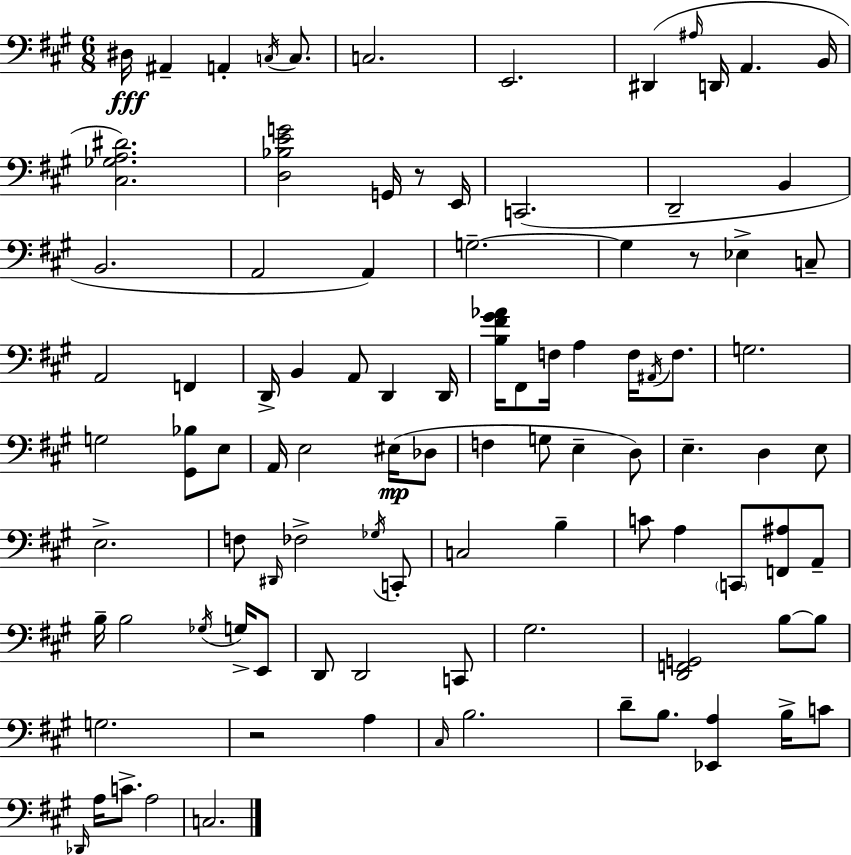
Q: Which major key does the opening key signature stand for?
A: A major